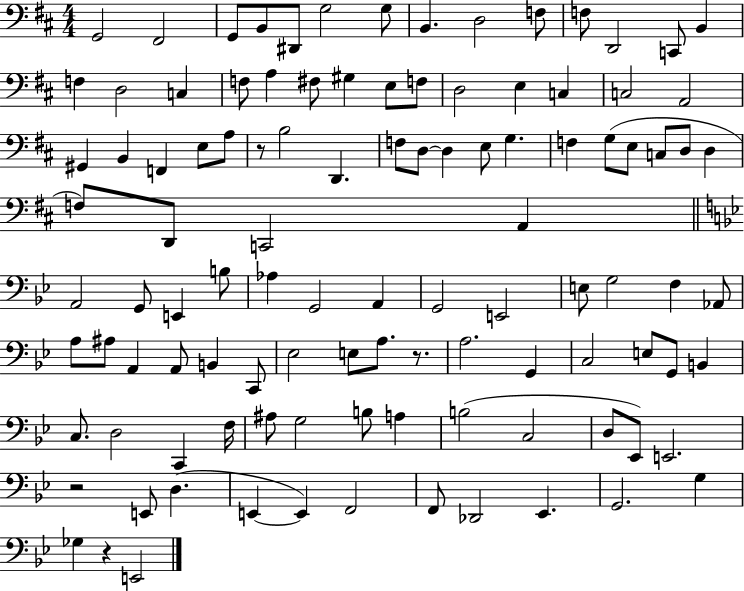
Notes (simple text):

G2/h F#2/h G2/e B2/e D#2/e G3/h G3/e B2/q. D3/h F3/e F3/e D2/h C2/e B2/q F3/q D3/h C3/q F3/e A3/q F#3/e G#3/q E3/e F3/e D3/h E3/q C3/q C3/h A2/h G#2/q B2/q F2/q E3/e A3/e R/e B3/h D2/q. F3/e D3/e D3/q E3/e G3/q. F3/q G3/e E3/e C3/e D3/e D3/q F3/e D2/e C2/h A2/q A2/h G2/e E2/q B3/e Ab3/q G2/h A2/q G2/h E2/h E3/e G3/h F3/q Ab2/e A3/e A#3/e A2/q A2/e B2/q C2/e Eb3/h E3/e A3/e. R/e. A3/h. G2/q C3/h E3/e G2/e B2/q C3/e. D3/h C2/q F3/s A#3/e G3/h B3/e A3/q B3/h C3/h D3/e Eb2/e E2/h. R/h E2/e D3/q. E2/q E2/q F2/h F2/e Db2/h Eb2/q. G2/h. G3/q Gb3/q R/q E2/h